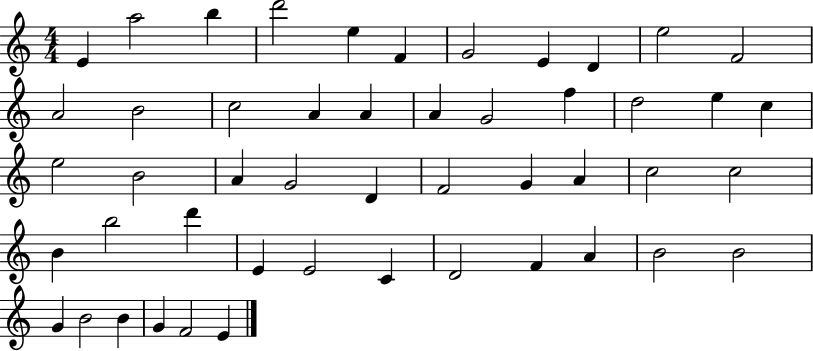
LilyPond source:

{
  \clef treble
  \numericTimeSignature
  \time 4/4
  \key c \major
  e'4 a''2 b''4 | d'''2 e''4 f'4 | g'2 e'4 d'4 | e''2 f'2 | \break a'2 b'2 | c''2 a'4 a'4 | a'4 g'2 f''4 | d''2 e''4 c''4 | \break e''2 b'2 | a'4 g'2 d'4 | f'2 g'4 a'4 | c''2 c''2 | \break b'4 b''2 d'''4 | e'4 e'2 c'4 | d'2 f'4 a'4 | b'2 b'2 | \break g'4 b'2 b'4 | g'4 f'2 e'4 | \bar "|."
}